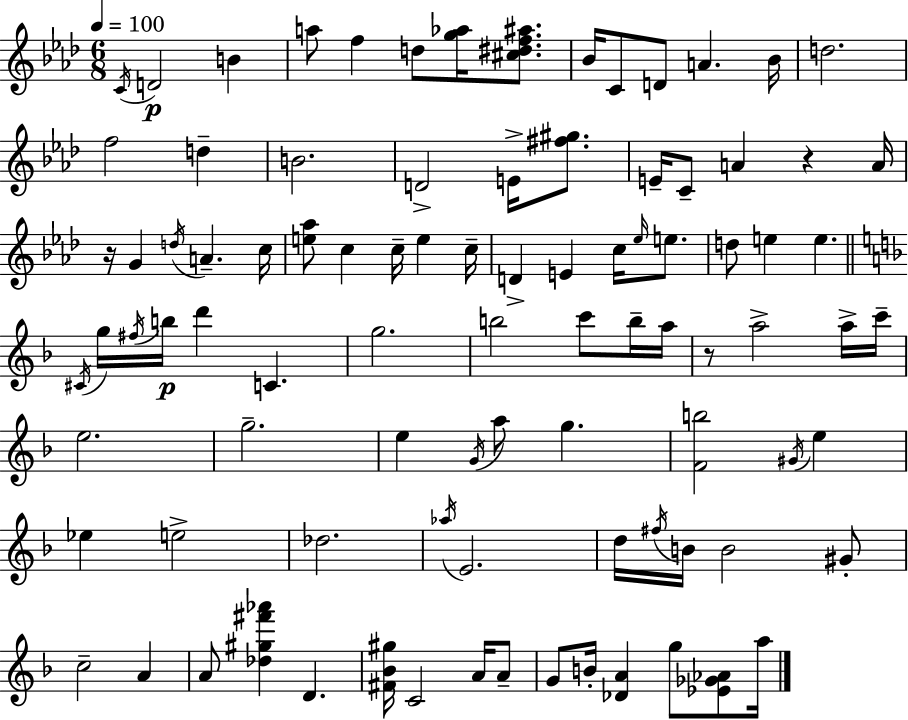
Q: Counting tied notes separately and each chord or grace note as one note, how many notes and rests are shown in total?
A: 92